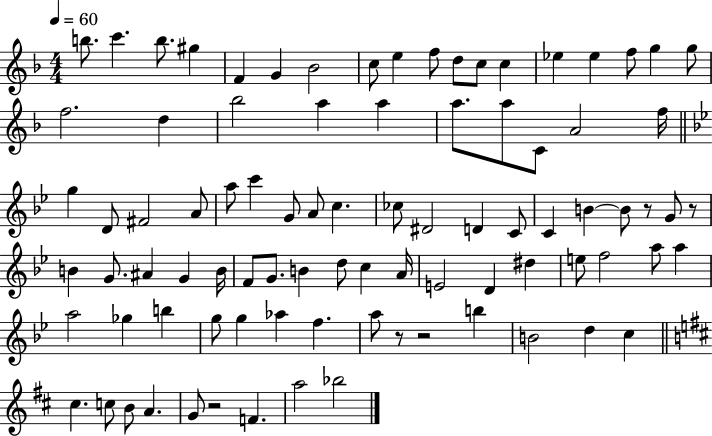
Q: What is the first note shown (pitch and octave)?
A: B5